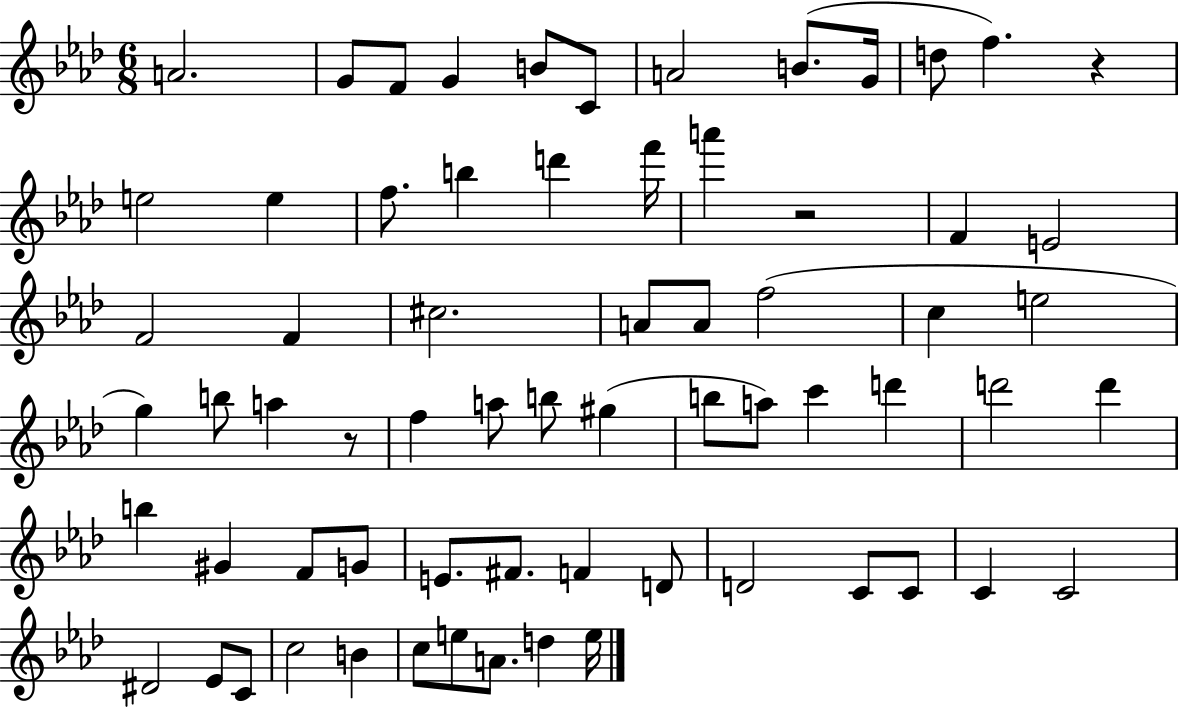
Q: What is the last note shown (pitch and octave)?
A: E5